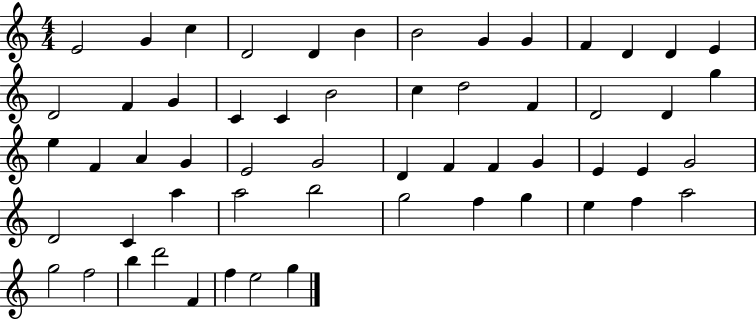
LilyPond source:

{
  \clef treble
  \numericTimeSignature
  \time 4/4
  \key c \major
  e'2 g'4 c''4 | d'2 d'4 b'4 | b'2 g'4 g'4 | f'4 d'4 d'4 e'4 | \break d'2 f'4 g'4 | c'4 c'4 b'2 | c''4 d''2 f'4 | d'2 d'4 g''4 | \break e''4 f'4 a'4 g'4 | e'2 g'2 | d'4 f'4 f'4 g'4 | e'4 e'4 g'2 | \break d'2 c'4 a''4 | a''2 b''2 | g''2 f''4 g''4 | e''4 f''4 a''2 | \break g''2 f''2 | b''4 d'''2 f'4 | f''4 e''2 g''4 | \bar "|."
}